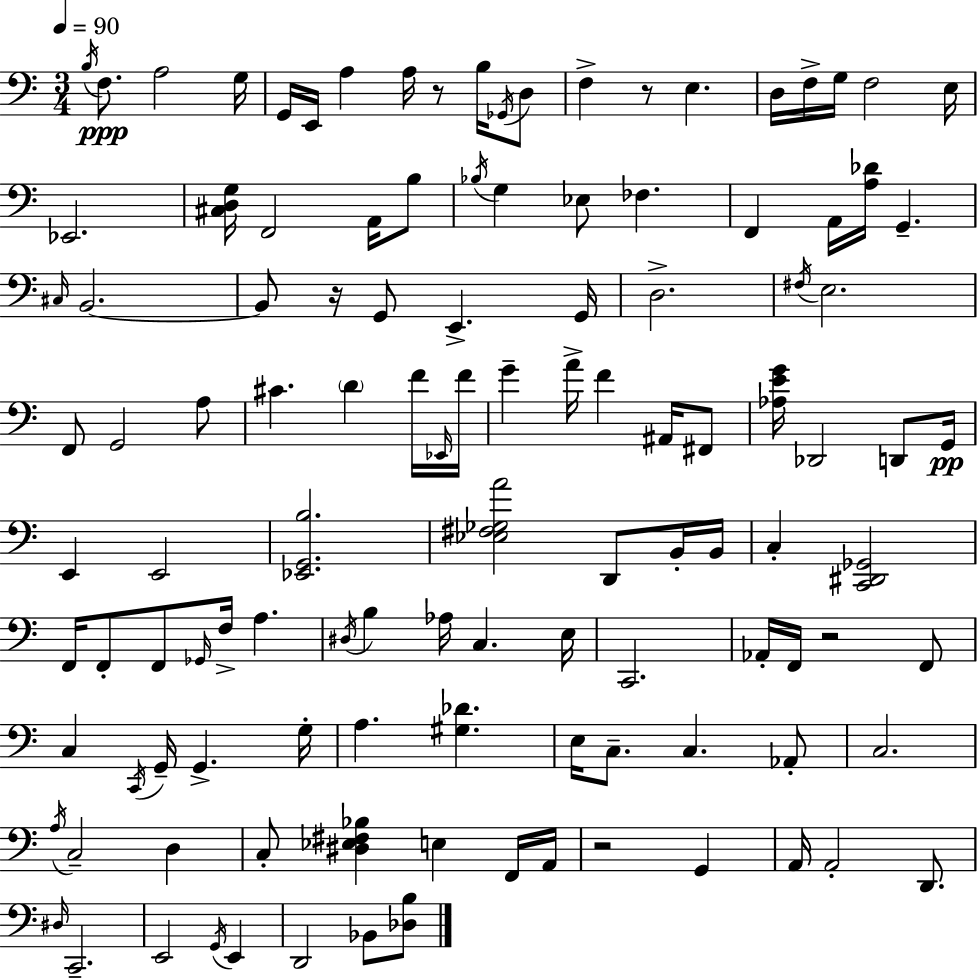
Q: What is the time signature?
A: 3/4